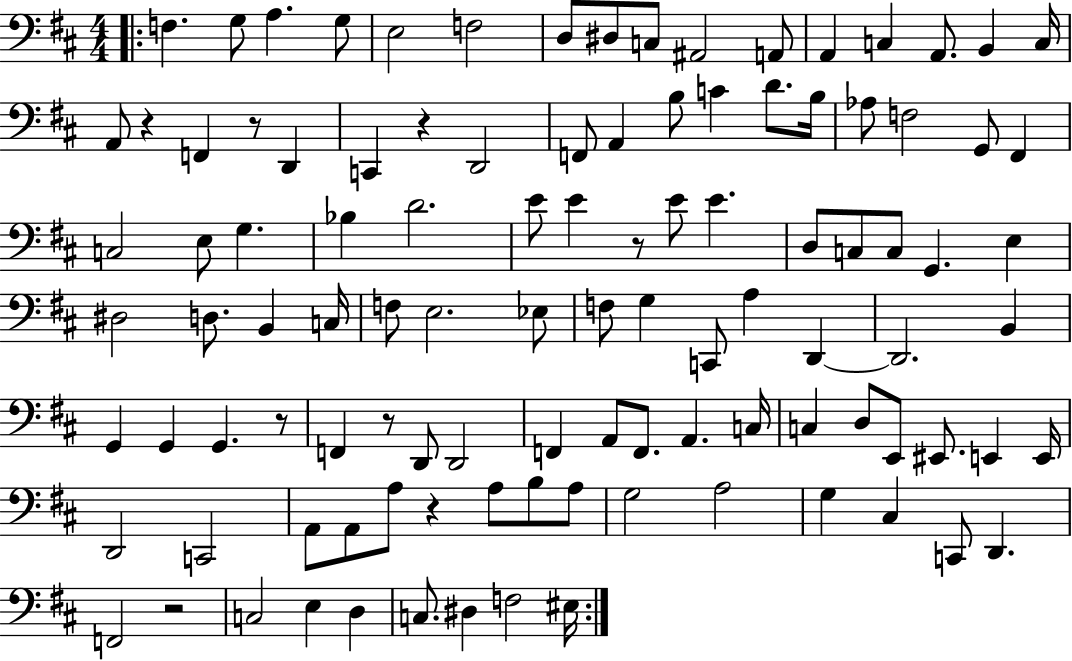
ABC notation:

X:1
T:
M:4/4
L:1/8
K:D clef=bass
|: =F,3 G, A,3 G, | E,4 =F,4 | D, ^D, =C, ^A,,4 =A,, | A,,2 =C,2 A,,3/2 B,,2 =C,/2 |
A,, z2 =F,,2 z D,,2 | =C,,2 z2 D,,4 | =F,, A,,2 B, =C2 D3/2 B,/2 | _A, =F,4 G,, ^F,,2 |
=C,4 E, G,3 | _B,2 D6 | E E2 z E E3 | D, =C, =C, G,,3 E,2 |
^D,4 =D,3/2 B,,2 =C,/2 | =F, E,6 _E, | =F, G,2 =C,, A,2 D,,2- | D,,6 B,,2 |
G,,2 G,,2 G,,3 z | =F,,2 z D,, D,,4 | =F,,2 A,, =F,,3/2 A,,3 =C,/2 | =C,2 D, E,, ^E,,3/2 =E,,2 =E,,/2 |
D,,4 =C,,4 | A,, A,, A, z2 A, B, A, | G,4 A,4 | G,2 C,2 =C,, D,,3 |
=F,,4 z4 | =C,4 E,2 D,2 | =C,3/2 ^D,2 =F,4 ^E,/2 :|